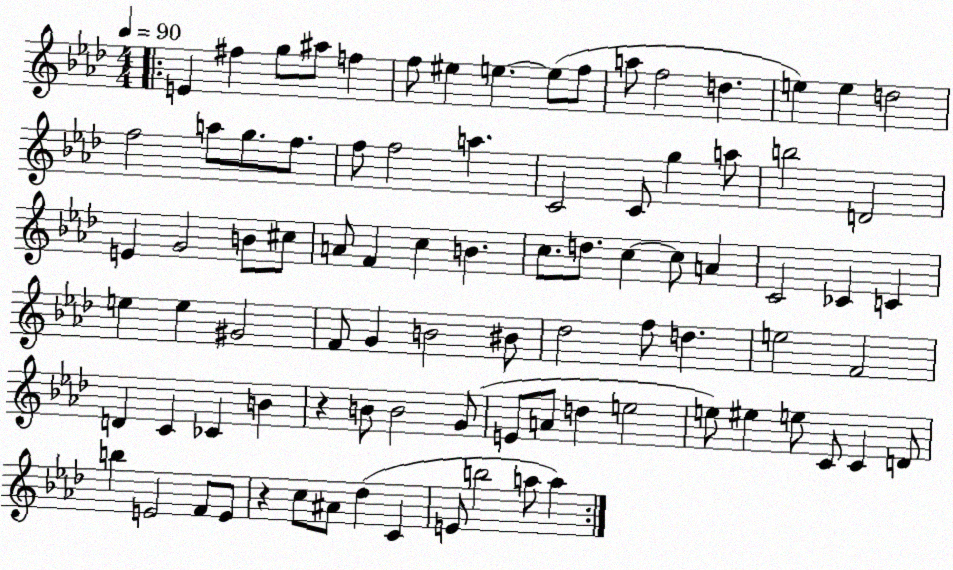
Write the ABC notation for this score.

X:1
T:
M:4/4
L:1/8
Q:1/4=90
K:Ab
|: =E2 ^f2 g ^a =f2 | f ^e2 =e3- (=e f | =a f4 =d3 | =e2) =e2 =d4 |
f4 =a g3/2 f3/2 | f f4 =a3 | C4 C g2 =a | =b4 =D4 |
=E2 G4 =B ^c | =A F2 c2 =B3 | c3/2 =d3/2 c2- c =A2 | C4 _C2 =C2 |
=e2 =e2 ^G4 | F G2 =B4 ^B | d4 f =d3 | =e4 F4 |
=D2 C2 _C2 =B2 | z2 =B =B4 (G | =E =A =d2 =e4 | =e) ^e2 =e C C2 =D |
=b2 =E4 F =E | z2 c ^A (d2 C2 | =E =b4 =a =a2) :|